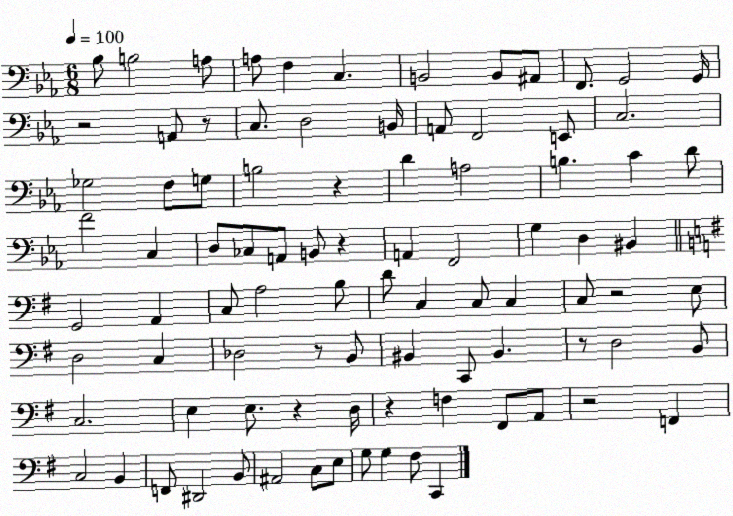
X:1
T:
M:6/8
L:1/8
Q:1/4=100
K:Eb clef=bass
B, =B,4 =A, | =A, F,2 C,3 | =B,,4 =B,, ^A,, | F,,3/2 G,,4 G,,/2 |
z4 =A,, z | C,3/2 D,4 =B,,/2 | =A,, F,,4 =E,, | C,6 |
_G,4 F, =G, | =B,4 z2 | D2 =A,4 | =B,3 C2 D |
F4 C,2 | D, _C, =A,, =B,, z2 | =A,,2 F,,4 | G,2 D,2 ^B,,2 ||
K:G clef=bass
G,,4 A,,2 | C, A,4 B, | D C,2 C, C,2 | C, z4 E, |
D,4 C,2 | _D,4 z B,, | ^B,,2 C,, ^B,,3 | z D,4 B,, |
C,6 | E,2 E,3/2 z2 D,/2 | z2 =F,2 ^F,, A,, | z4 =F,,2 |
C,4 B,,2 | =F,, ^D,,4 B,, | ^A,,4 C, E, | G, G,2 F, C,,2 |]